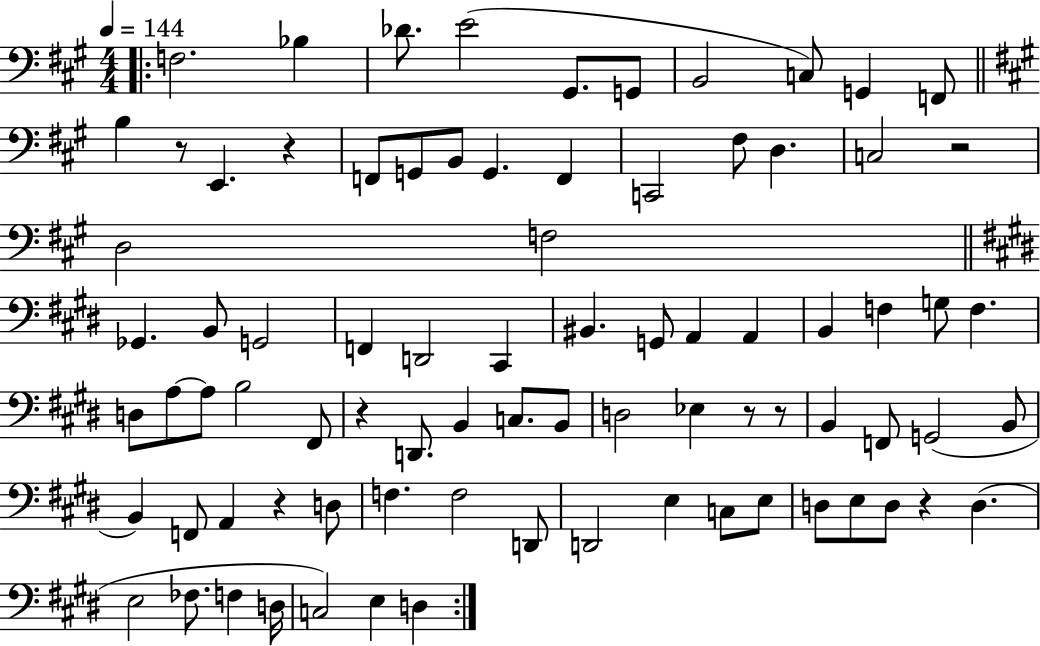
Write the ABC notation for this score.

X:1
T:
M:4/4
L:1/8
Q:1/4=144
K:A clef=bass
|: =F,6 _B,2 | _D3/2 (E4 G,,3/2 =G,, | B,,4 =C,) =G,,2 =F,, ||
K:A clef=bass
B,2 z E,,3 z2 | =F,, =G,, B,, =G,,3 =F,,2 | =C,,4 F, D,3 | =C,4 z4 |
D,4 =F,4 ||
K:E clef=bass
_G,,3 B,, =G,,4 | =F,,2 =D,,4 C,,2 | ^B,,3 =G,, A,,2 A,,2 | B,,2 =F,2 =G, =F,3 |
=D, A,- A, B,4 F,, | z2 =D,,3/2 B,,2 =C,3/2 B,, | =D,4 _E,2 z z | B,,2 =F,, (=G,,4 B,, |
B,,2) =F,, A,,2 z2 =D, | =F,3 =F,4 =D,, | =D,,4 E,2 =C, E, | =D, E, =D, z2 (=D,3 |
E,4 _F,3/2 =F,2 =D,/2 | =C,4) E,2 =D,2 :|